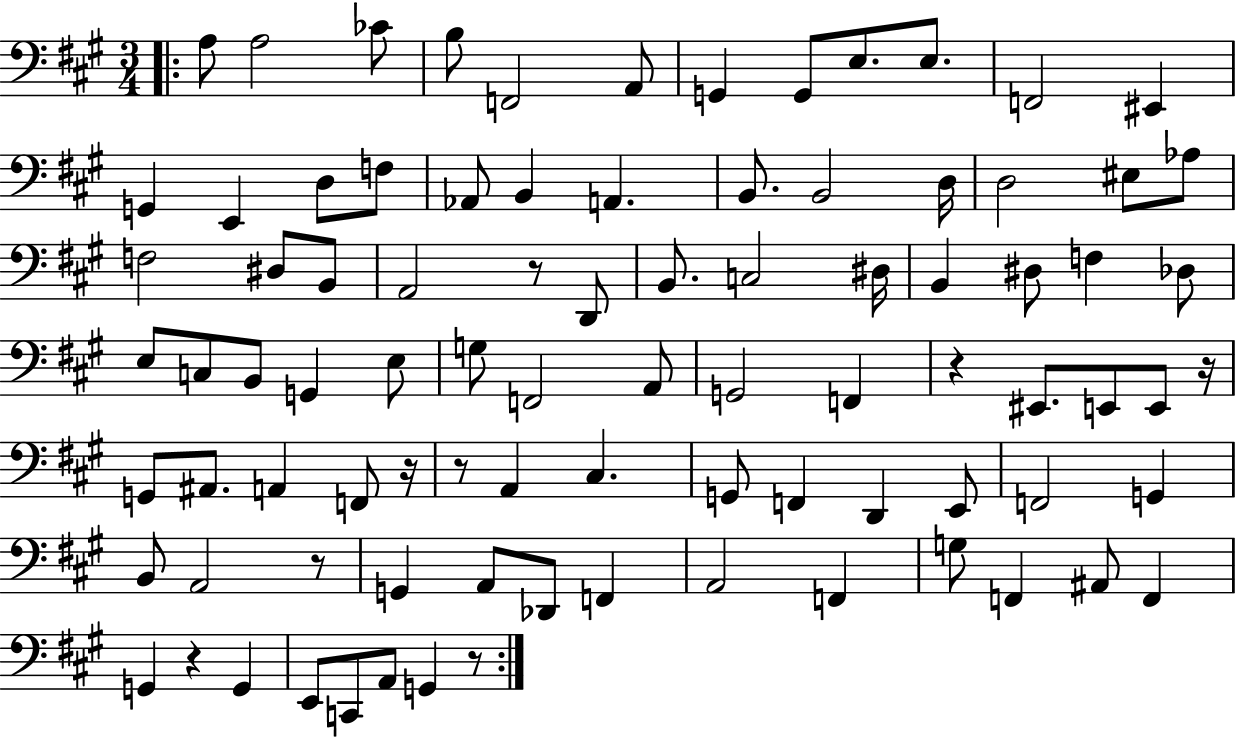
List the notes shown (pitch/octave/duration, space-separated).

A3/e A3/h Cb4/e B3/e F2/h A2/e G2/q G2/e E3/e. E3/e. F2/h E#2/q G2/q E2/q D3/e F3/e Ab2/e B2/q A2/q. B2/e. B2/h D3/s D3/h E#3/e Ab3/e F3/h D#3/e B2/e A2/h R/e D2/e B2/e. C3/h D#3/s B2/q D#3/e F3/q Db3/e E3/e C3/e B2/e G2/q E3/e G3/e F2/h A2/e G2/h F2/q R/q E#2/e. E2/e E2/e R/s G2/e A#2/e. A2/q F2/e R/s R/e A2/q C#3/q. G2/e F2/q D2/q E2/e F2/h G2/q B2/e A2/h R/e G2/q A2/e Db2/e F2/q A2/h F2/q G3/e F2/q A#2/e F2/q G2/q R/q G2/q E2/e C2/e A2/e G2/q R/e